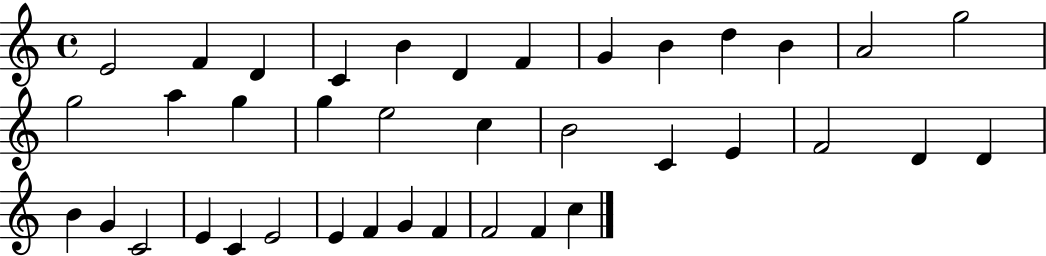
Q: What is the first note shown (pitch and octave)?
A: E4